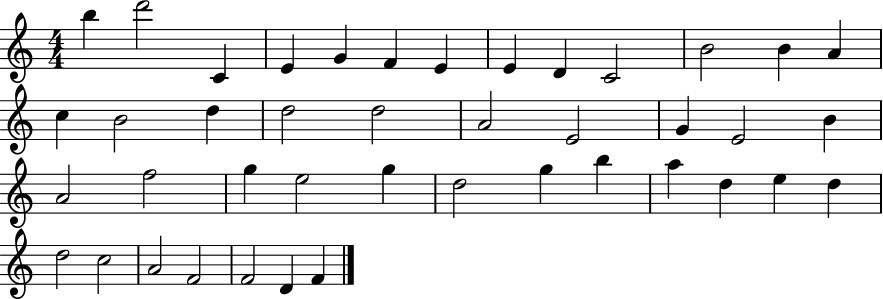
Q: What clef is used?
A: treble